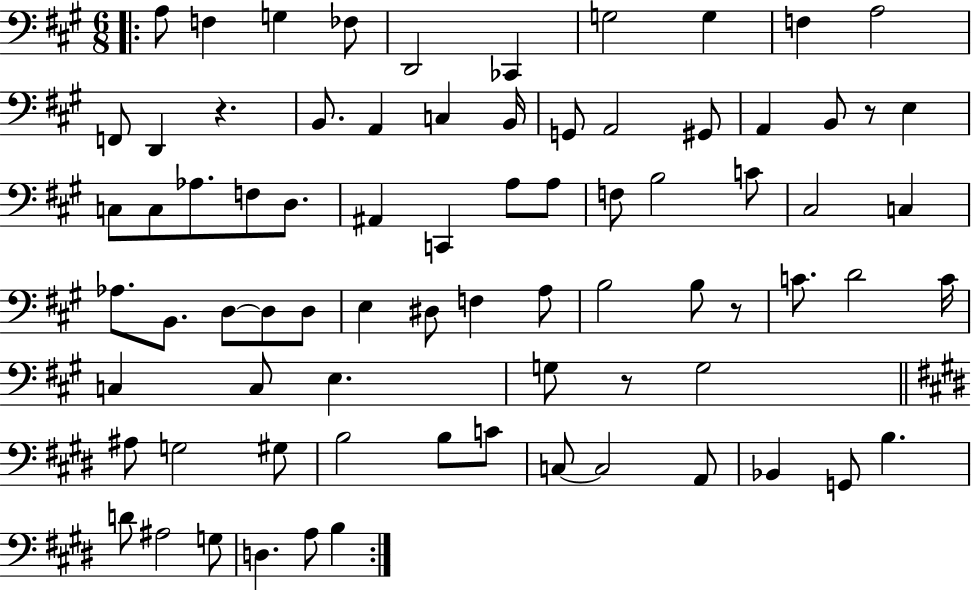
A3/e F3/q G3/q Fb3/e D2/h Cb2/q G3/h G3/q F3/q A3/h F2/e D2/q R/q. B2/e. A2/q C3/q B2/s G2/e A2/h G#2/e A2/q B2/e R/e E3/q C3/e C3/e Ab3/e. F3/e D3/e. A#2/q C2/q A3/e A3/e F3/e B3/h C4/e C#3/h C3/q Ab3/e. B2/e. D3/e D3/e D3/e E3/q D#3/e F3/q A3/e B3/h B3/e R/e C4/e. D4/h C4/s C3/q C3/e E3/q. G3/e R/e G3/h A#3/e G3/h G#3/e B3/h B3/e C4/e C3/e C3/h A2/e Bb2/q G2/e B3/q. D4/e A#3/h G3/e D3/q. A3/e B3/q